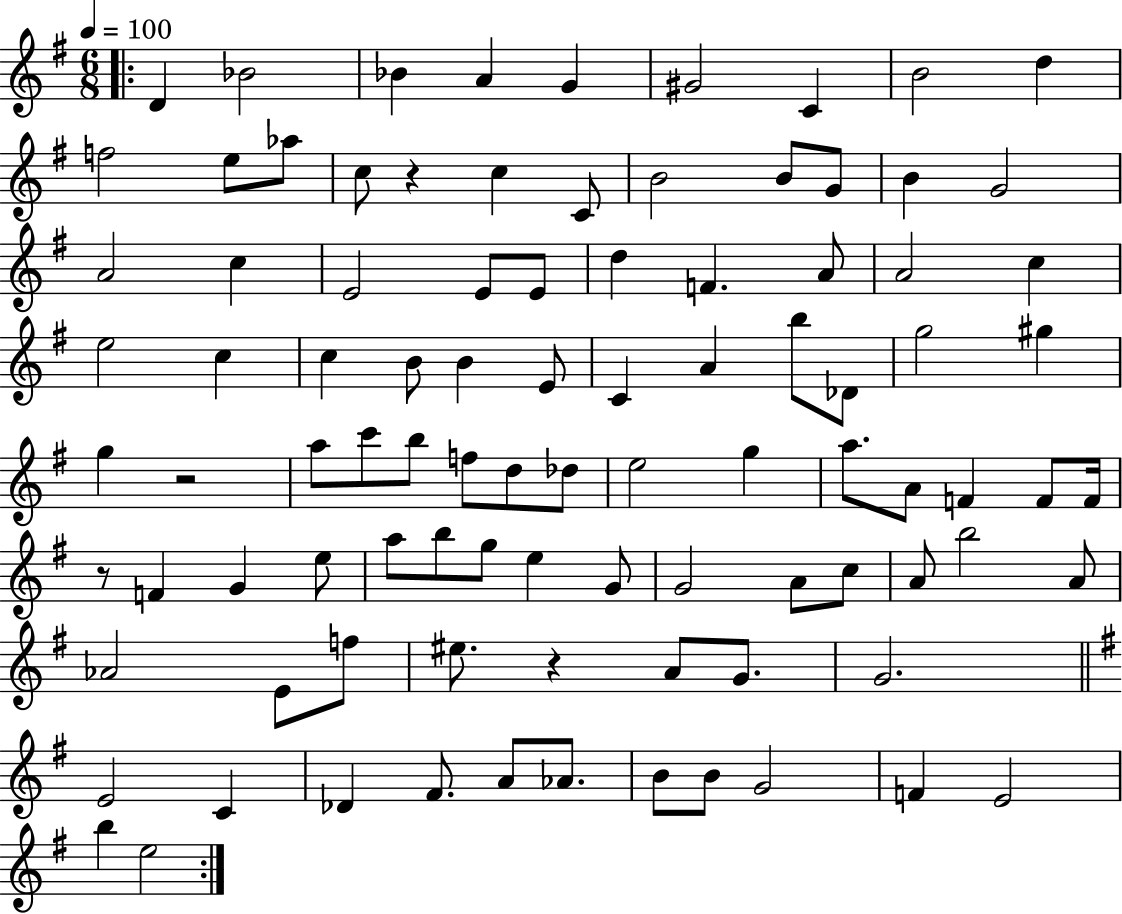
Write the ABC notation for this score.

X:1
T:
M:6/8
L:1/8
Q:1/4=100
K:G
|: D2 _B4 | _B2 A2 G2 | ^G4 C2 | B4 d2 |
=f4 e _a | c z2 c2 C | B4 B G | B2 G4 |
A4 c2 | E4 E E | d2 =F3 A | A4 c2 |
e4 c2 | c2 B B2 E | C2 A2 b _D | g4 ^g2 |
g2 z4 | a c' b =f d _d | e4 g2 | a3/2 A =F2 =F =F/2 |
z =F2 G2 e | a b g e2 G | G4 A c | A b4 A |
_A4 E =f | ^e3/2 z2 A G3/2 | G6 ||
K:Em
E4 C2 | _D2 F3/2 A _A3/2 | B B G4 | =F2 E4 |
b2 e4 :|